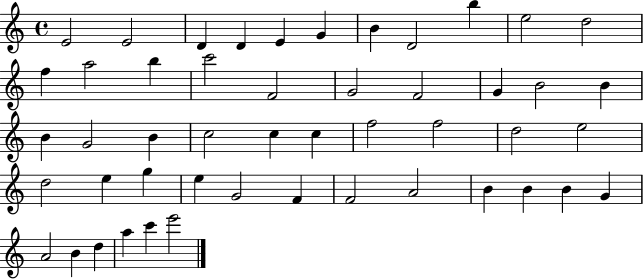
{
  \clef treble
  \time 4/4
  \defaultTimeSignature
  \key c \major
  e'2 e'2 | d'4 d'4 e'4 g'4 | b'4 d'2 b''4 | e''2 d''2 | \break f''4 a''2 b''4 | c'''2 f'2 | g'2 f'2 | g'4 b'2 b'4 | \break b'4 g'2 b'4 | c''2 c''4 c''4 | f''2 f''2 | d''2 e''2 | \break d''2 e''4 g''4 | e''4 g'2 f'4 | f'2 a'2 | b'4 b'4 b'4 g'4 | \break a'2 b'4 d''4 | a''4 c'''4 e'''2 | \bar "|."
}